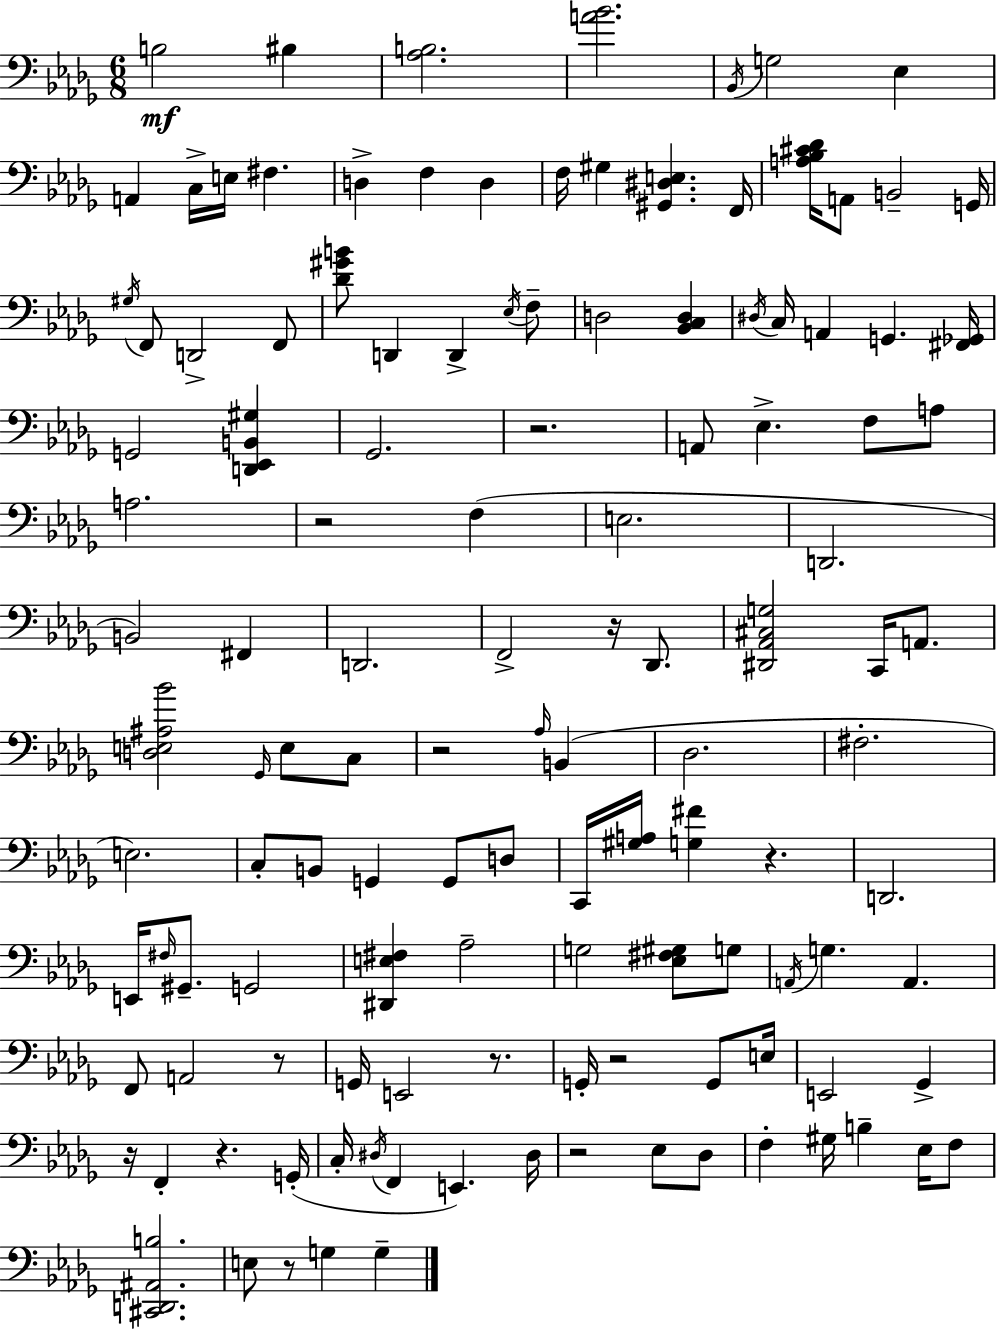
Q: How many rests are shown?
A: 12